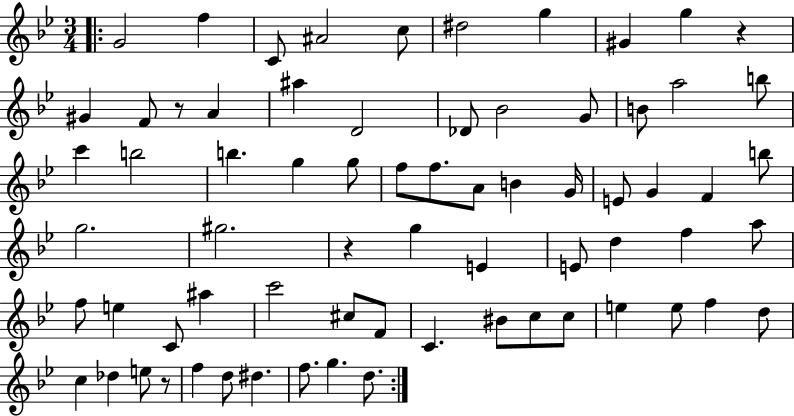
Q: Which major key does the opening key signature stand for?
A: Bb major